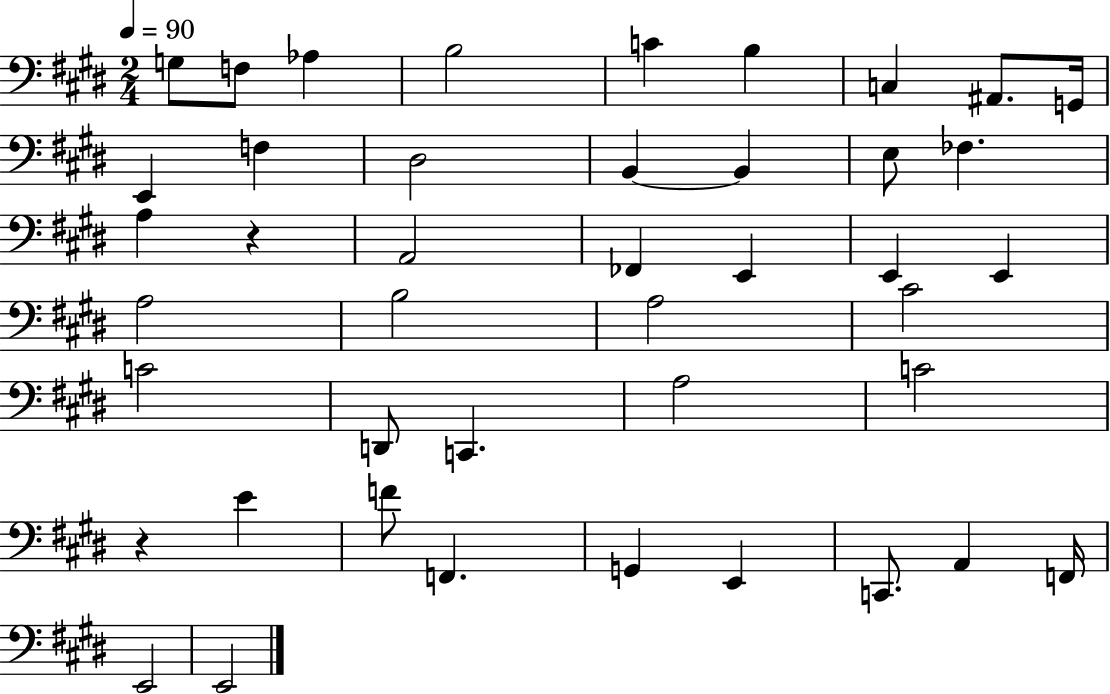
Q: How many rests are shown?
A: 2